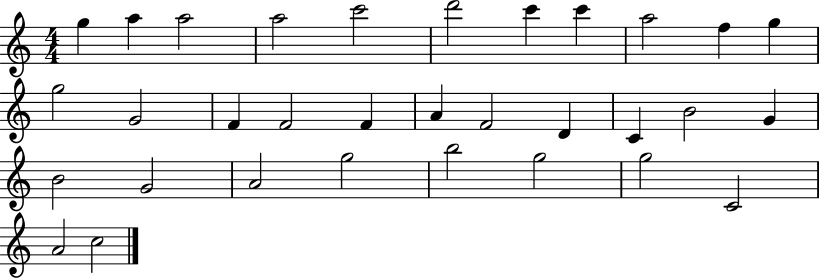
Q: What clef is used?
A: treble